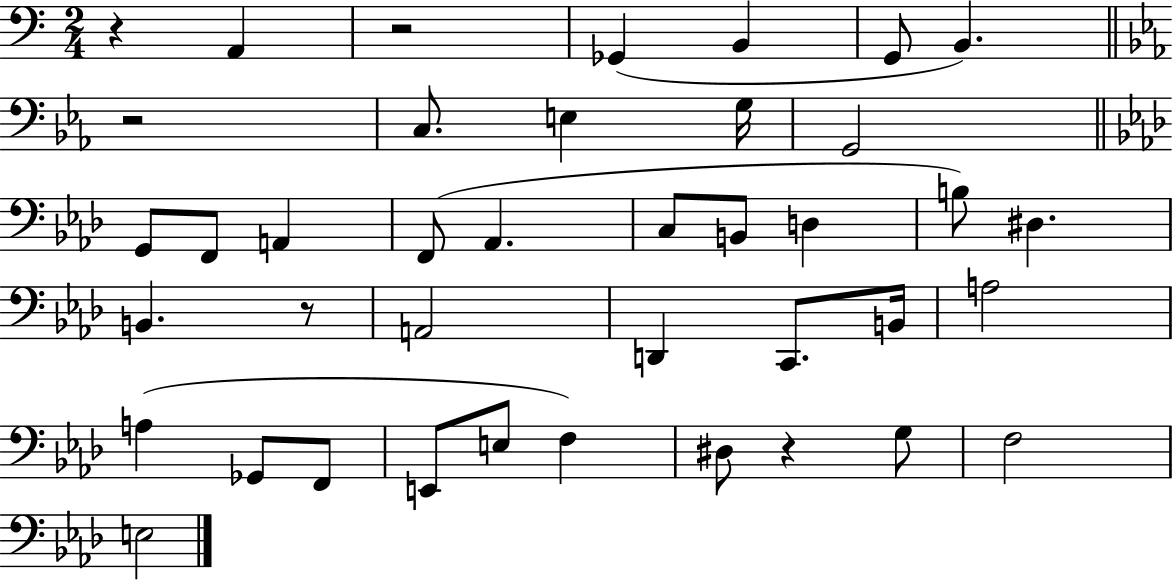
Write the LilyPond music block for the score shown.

{
  \clef bass
  \numericTimeSignature
  \time 2/4
  \key c \major
  r4 a,4 | r2 | ges,4( b,4 | g,8 b,4.) | \break \bar "||" \break \key ees \major r2 | c8. e4 g16 | g,2 | \bar "||" \break \key aes \major g,8 f,8 a,4 | f,8( aes,4. | c8 b,8 d4 | b8) dis4. | \break b,4. r8 | a,2 | d,4 c,8. b,16 | a2 | \break a4( ges,8 f,8 | e,8 e8 f4) | dis8 r4 g8 | f2 | \break e2 | \bar "|."
}